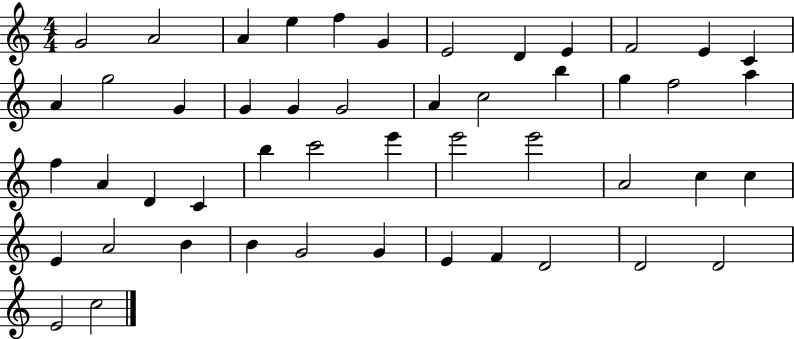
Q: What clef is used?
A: treble